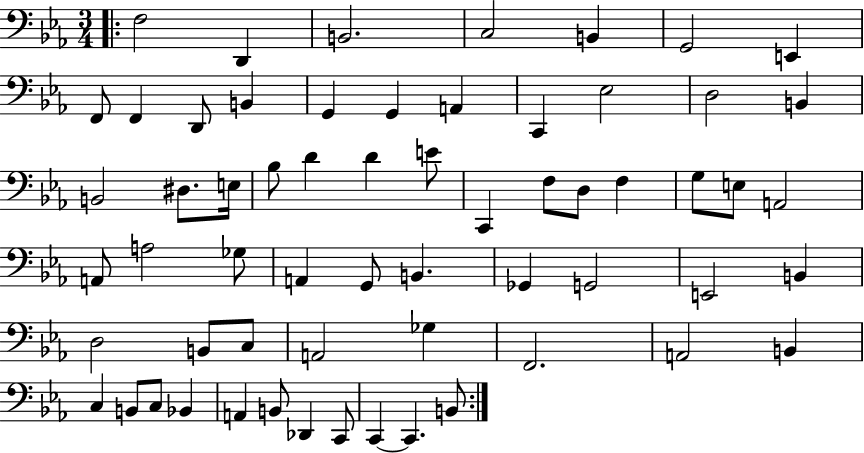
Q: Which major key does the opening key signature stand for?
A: Eb major